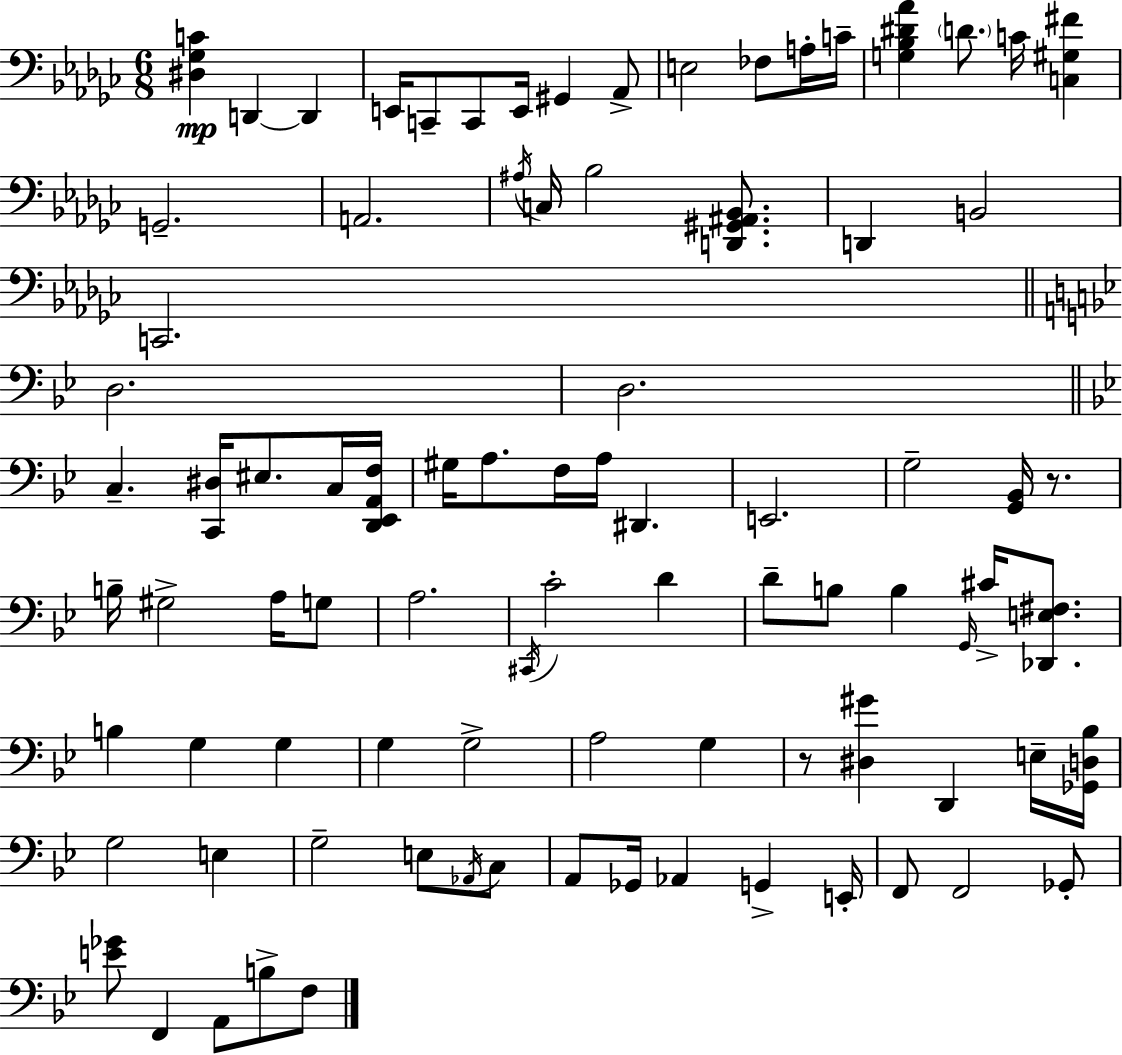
[D#3,Gb3,C4]/q D2/q D2/q E2/s C2/e C2/e E2/s G#2/q Ab2/e E3/h Fb3/e A3/s C4/s [G3,Bb3,D#4,Ab4]/q D4/e. C4/s [C3,G#3,F#4]/q G2/h. A2/h. {A#3/s} C3/s Bb3/h [D2,G#2,A#2,Bb2]/e. D2/q B2/h C2/h. D3/h. D3/h. C3/q. [C2,D#3]/s E#3/e. C3/s [D2,Eb2,A2,F3]/s G#3/s A3/e. F3/s A3/s D#2/q. E2/h. G3/h [G2,Bb2]/s R/e. B3/s G#3/h A3/s G3/e A3/h. {C#2/s} C4/h D4/q D4/e B3/e B3/q {G2/s} C#4/s [Db2,E3,F#3]/e. B3/q G3/q G3/q G3/q G3/h A3/h G3/q R/e [D#3,G#4]/q D2/q E3/s [Gb2,D3,Bb3]/s G3/h E3/q G3/h E3/e {Ab2/s} C3/e A2/e Gb2/s Ab2/q G2/q E2/s F2/e F2/h Gb2/e [E4,Gb4]/e F2/q A2/e B3/e F3/e